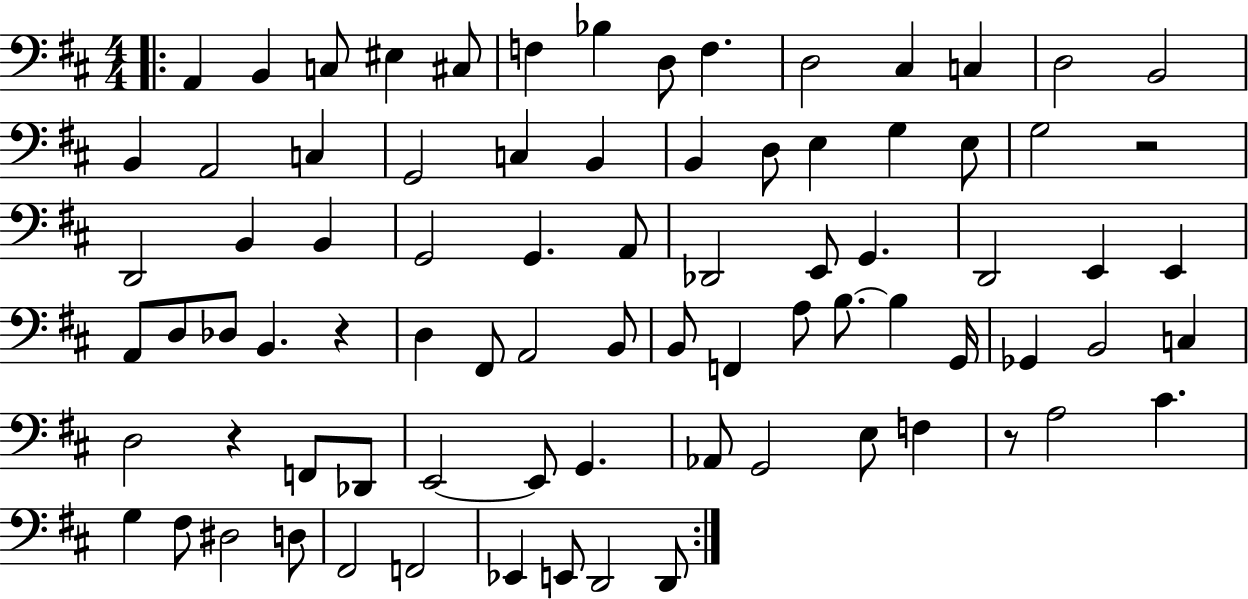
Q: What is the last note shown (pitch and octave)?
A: D2